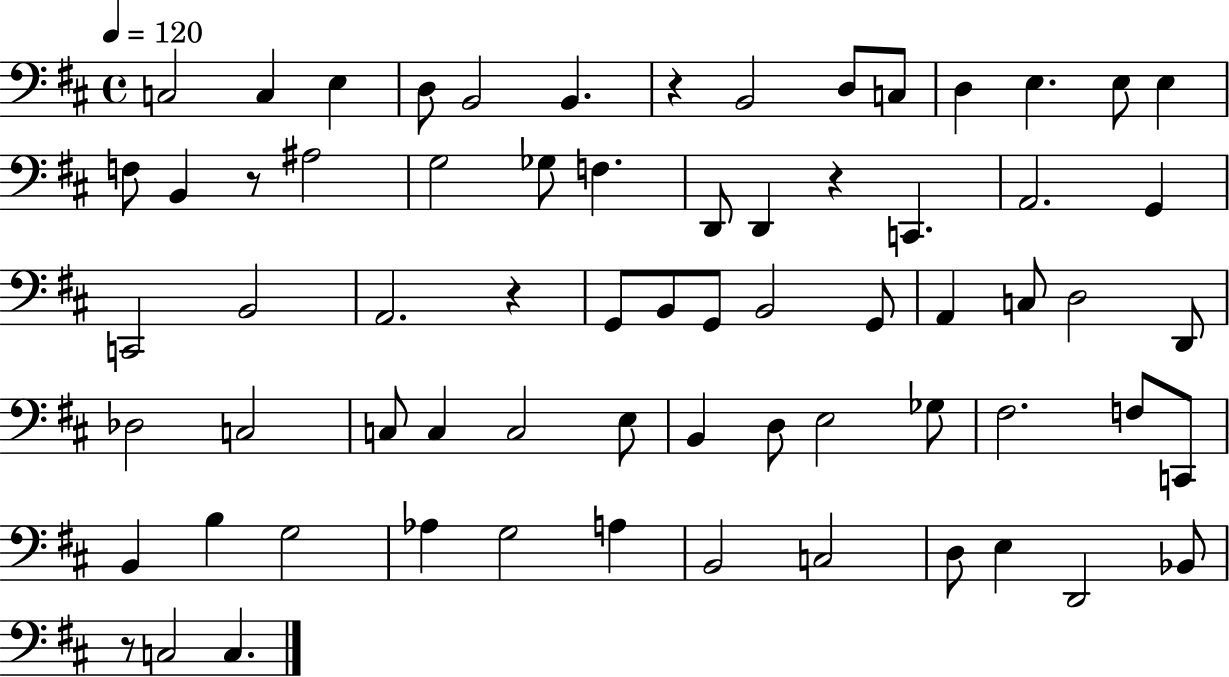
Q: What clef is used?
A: bass